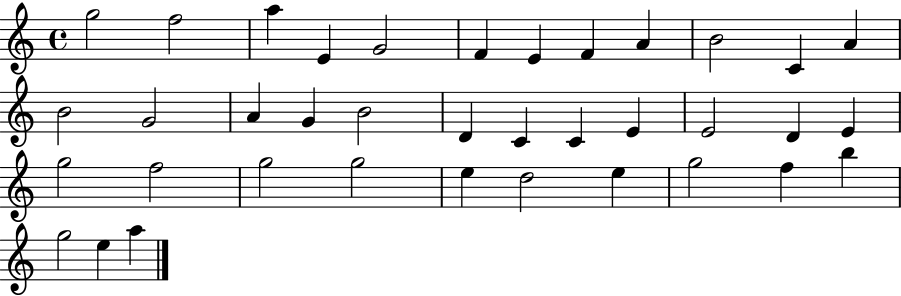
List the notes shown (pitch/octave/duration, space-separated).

G5/h F5/h A5/q E4/q G4/h F4/q E4/q F4/q A4/q B4/h C4/q A4/q B4/h G4/h A4/q G4/q B4/h D4/q C4/q C4/q E4/q E4/h D4/q E4/q G5/h F5/h G5/h G5/h E5/q D5/h E5/q G5/h F5/q B5/q G5/h E5/q A5/q